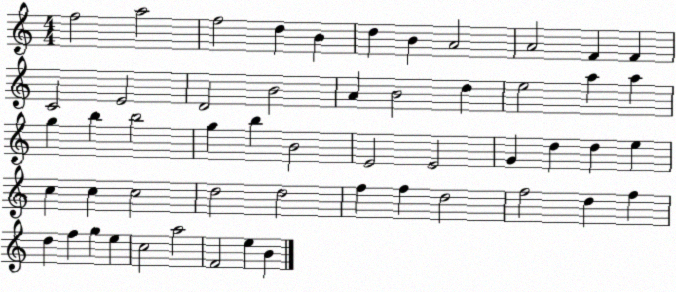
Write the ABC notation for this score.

X:1
T:
M:4/4
L:1/8
K:C
f4 a4 | f4 d2 B2 | d2 B2 A4 | A4 F2 F2 |
C4 E4 | D4 B4 | A2 B4 d2 | e4 a2 a2 |
g2 b2 b4 | g2 b2 B4 | E4 E4 | G2 d2 d2 e2 |
c2 c2 c4 | d4 d4 | f2 f2 d4 | f4 d2 f2 |
d2 f2 g2 e2 | c4 a4 | F4 e2 B2 |]